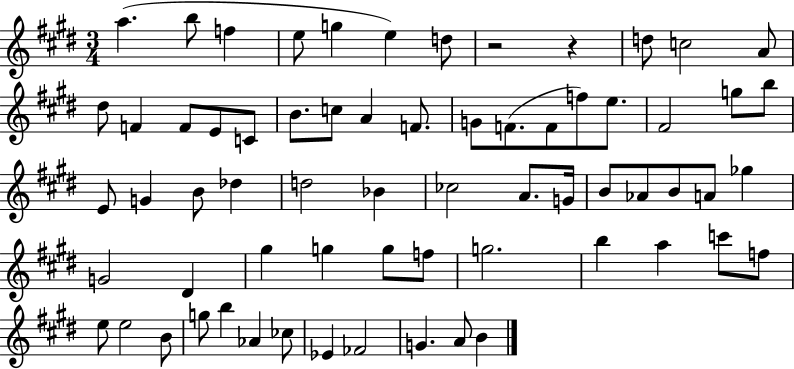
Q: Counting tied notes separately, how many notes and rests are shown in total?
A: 66